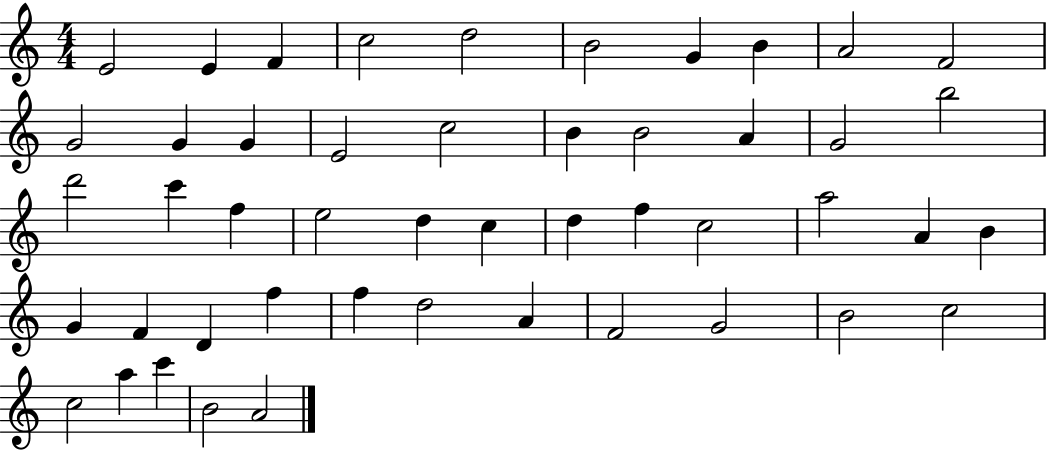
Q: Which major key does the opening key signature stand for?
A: C major